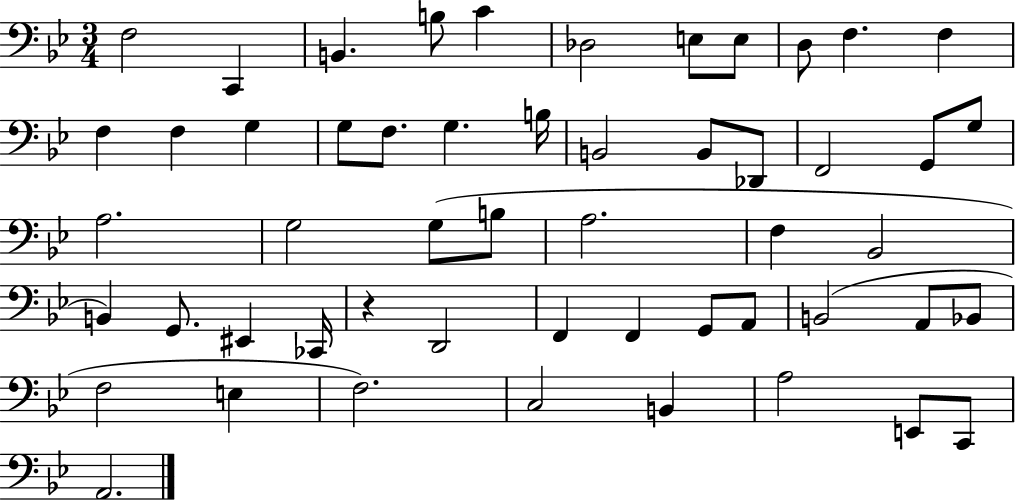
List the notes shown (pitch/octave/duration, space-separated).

F3/h C2/q B2/q. B3/e C4/q Db3/h E3/e E3/e D3/e F3/q. F3/q F3/q F3/q G3/q G3/e F3/e. G3/q. B3/s B2/h B2/e Db2/e F2/h G2/e G3/e A3/h. G3/h G3/e B3/e A3/h. F3/q Bb2/h B2/q G2/e. E#2/q Cb2/s R/q D2/h F2/q F2/q G2/e A2/e B2/h A2/e Bb2/e F3/h E3/q F3/h. C3/h B2/q A3/h E2/e C2/e A2/h.